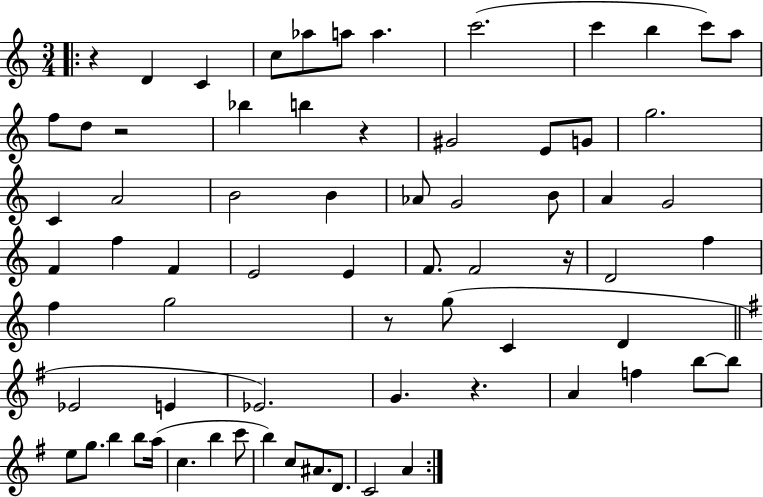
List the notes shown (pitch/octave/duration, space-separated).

R/q D4/q C4/q C5/e Ab5/e A5/e A5/q. C6/h. C6/q B5/q C6/e A5/e F5/e D5/e R/h Bb5/q B5/q R/q G#4/h E4/e G4/e G5/h. C4/q A4/h B4/h B4/q Ab4/e G4/h B4/e A4/q G4/h F4/q F5/q F4/q E4/h E4/q F4/e. F4/h R/s D4/h F5/q F5/q G5/h R/e G5/e C4/q D4/q Eb4/h E4/q Eb4/h. G4/q. R/q. A4/q F5/q B5/e B5/e E5/e G5/e. B5/q B5/e A5/s C5/q. B5/q C6/e B5/q C5/e A#4/e. D4/e. C4/h A4/q